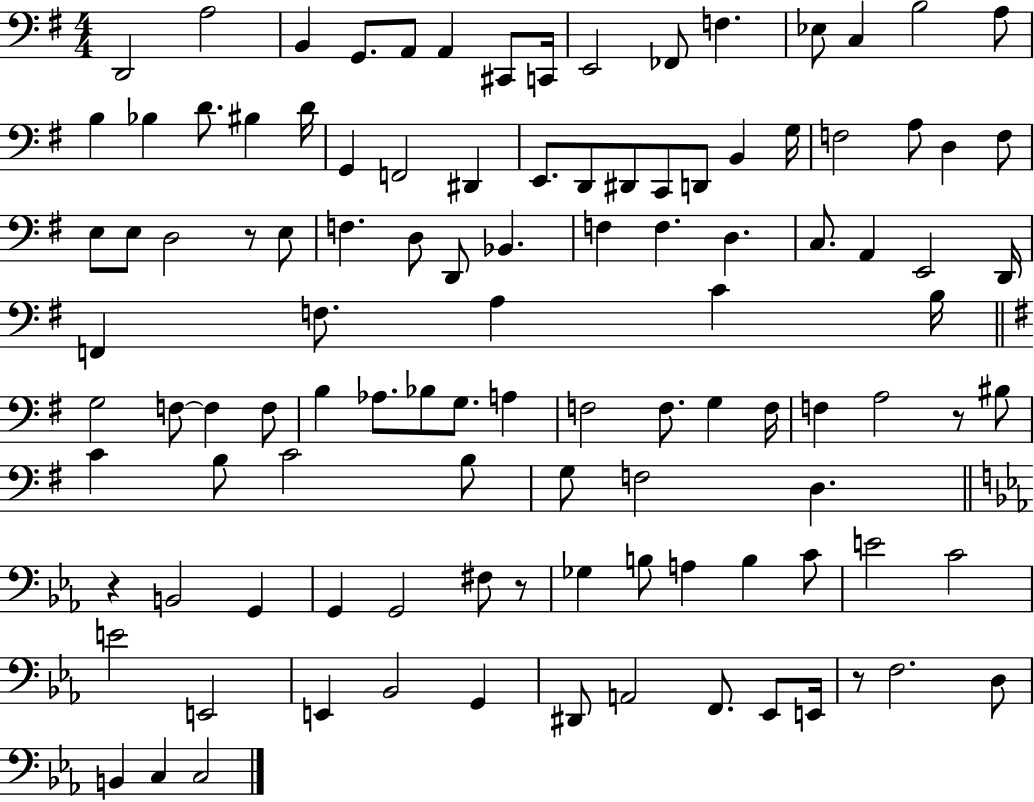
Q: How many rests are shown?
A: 5